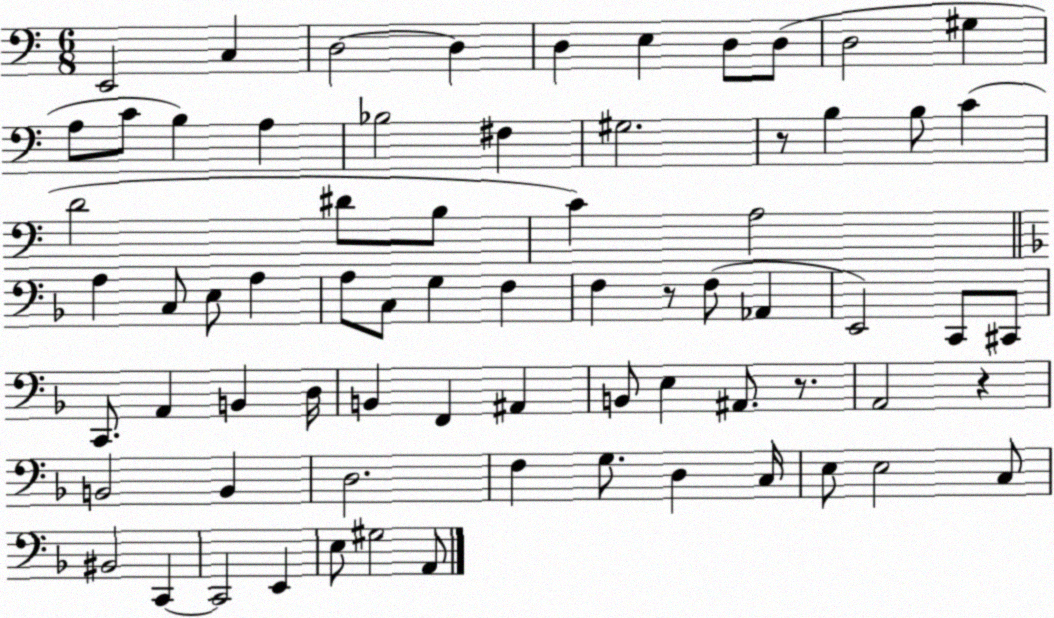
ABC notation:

X:1
T:
M:6/8
L:1/8
K:C clef=bass
E,,4 C,2 | D,4- D,2 | D,2 E,2 D, (D, | D,4 ^G,2 |
A, C B,2) A,2 | _B,4 ^F,2 | ^G,6 | z B,2 B, (C2 |
D4 ^D B, | C2) A,4 ||
K:F clef=bass
A,2 C, E, A,2 | A, C, G,2 F,2 | F,2 z (F, _A,,2 | E,,4) C,, ^C,, |
C,,3/2 A,,2 =B,,2 D,/2 | =B,,2 F,,2 ^A,,2 | =B,, E,2 ^A,,3/2 z3/2 | A,,4 z2 |
=B,,4 =B,,2 | D,6 | F,2 G,3/2 D,2 C,/2 | E, E,4 C, |
^B,,4 C,,2- | C,,4 E,,2 | E, ^G,4 A,, |]